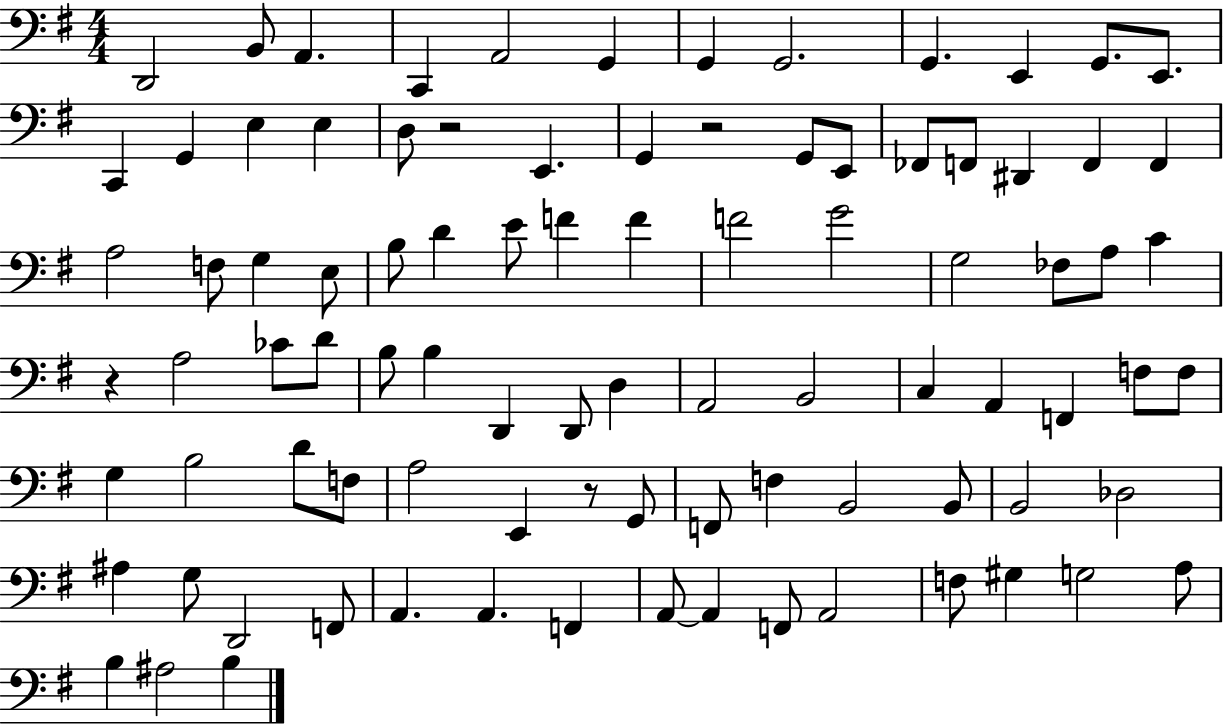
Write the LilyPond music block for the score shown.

{
  \clef bass
  \numericTimeSignature
  \time 4/4
  \key g \major
  d,2 b,8 a,4. | c,4 a,2 g,4 | g,4 g,2. | g,4. e,4 g,8. e,8. | \break c,4 g,4 e4 e4 | d8 r2 e,4. | g,4 r2 g,8 e,8 | fes,8 f,8 dis,4 f,4 f,4 | \break a2 f8 g4 e8 | b8 d'4 e'8 f'4 f'4 | f'2 g'2 | g2 fes8 a8 c'4 | \break r4 a2 ces'8 d'8 | b8 b4 d,4 d,8 d4 | a,2 b,2 | c4 a,4 f,4 f8 f8 | \break g4 b2 d'8 f8 | a2 e,4 r8 g,8 | f,8 f4 b,2 b,8 | b,2 des2 | \break ais4 g8 d,2 f,8 | a,4. a,4. f,4 | a,8~ a,4 f,8 a,2 | f8 gis4 g2 a8 | \break b4 ais2 b4 | \bar "|."
}